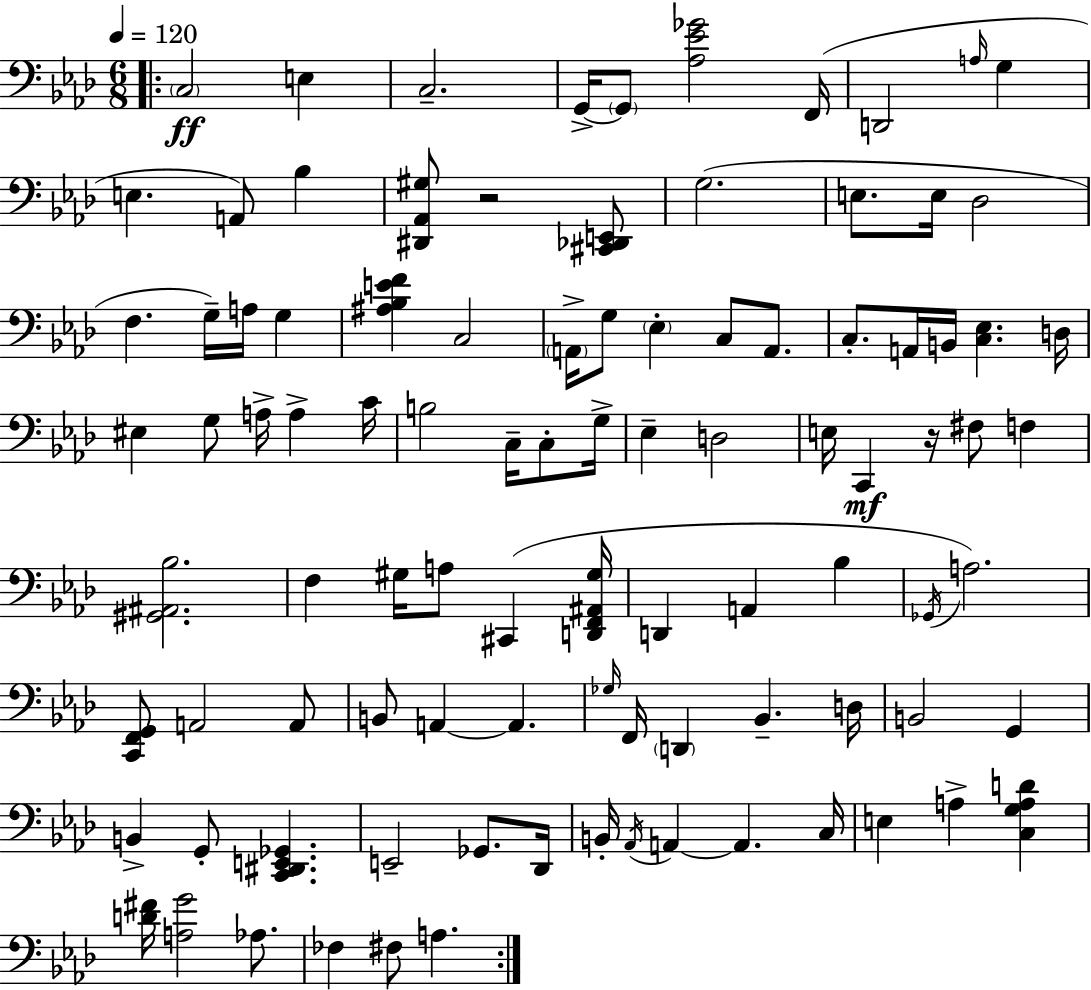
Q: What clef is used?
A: bass